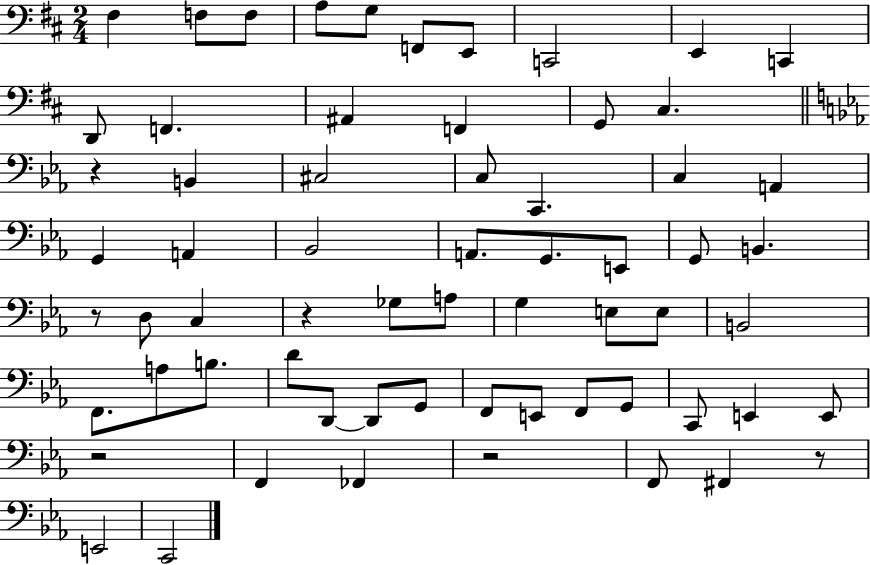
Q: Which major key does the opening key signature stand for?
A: D major